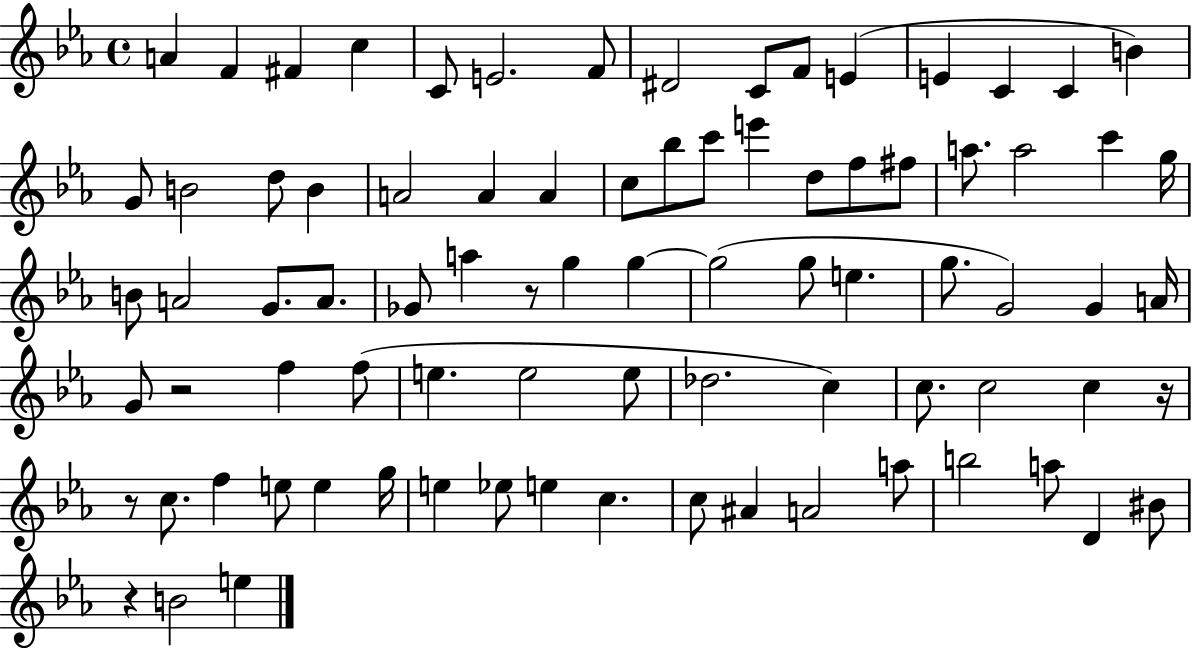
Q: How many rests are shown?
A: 5